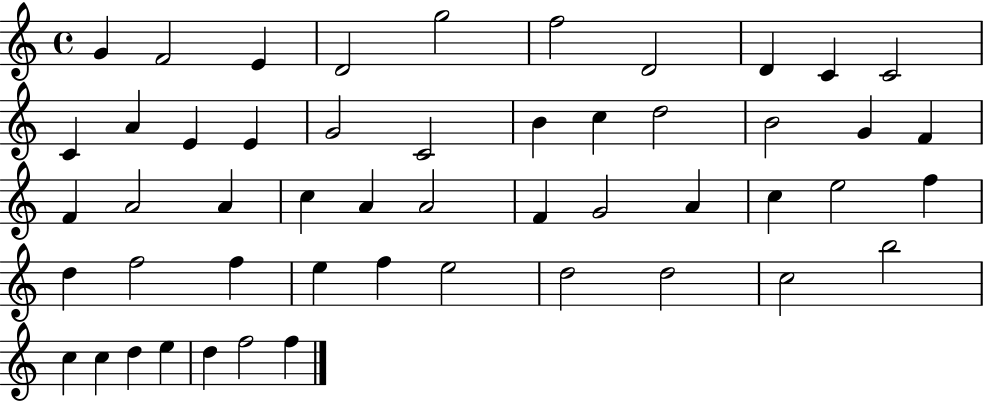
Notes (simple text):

G4/q F4/h E4/q D4/h G5/h F5/h D4/h D4/q C4/q C4/h C4/q A4/q E4/q E4/q G4/h C4/h B4/q C5/q D5/h B4/h G4/q F4/q F4/q A4/h A4/q C5/q A4/q A4/h F4/q G4/h A4/q C5/q E5/h F5/q D5/q F5/h F5/q E5/q F5/q E5/h D5/h D5/h C5/h B5/h C5/q C5/q D5/q E5/q D5/q F5/h F5/q